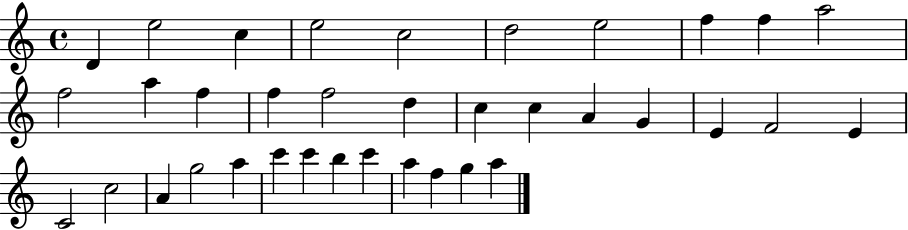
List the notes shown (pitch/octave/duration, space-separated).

D4/q E5/h C5/q E5/h C5/h D5/h E5/h F5/q F5/q A5/h F5/h A5/q F5/q F5/q F5/h D5/q C5/q C5/q A4/q G4/q E4/q F4/h E4/q C4/h C5/h A4/q G5/h A5/q C6/q C6/q B5/q C6/q A5/q F5/q G5/q A5/q